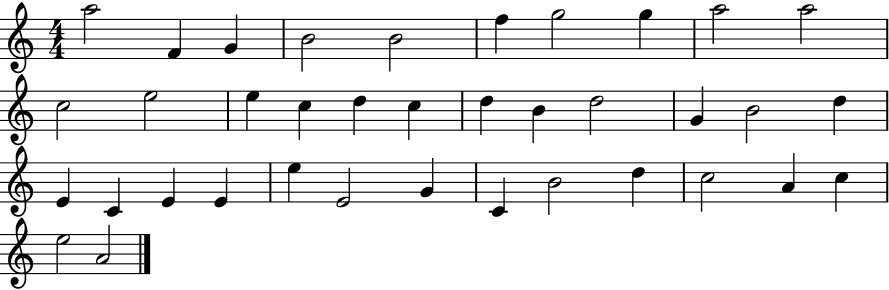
A5/h F4/q G4/q B4/h B4/h F5/q G5/h G5/q A5/h A5/h C5/h E5/h E5/q C5/q D5/q C5/q D5/q B4/q D5/h G4/q B4/h D5/q E4/q C4/q E4/q E4/q E5/q E4/h G4/q C4/q B4/h D5/q C5/h A4/q C5/q E5/h A4/h